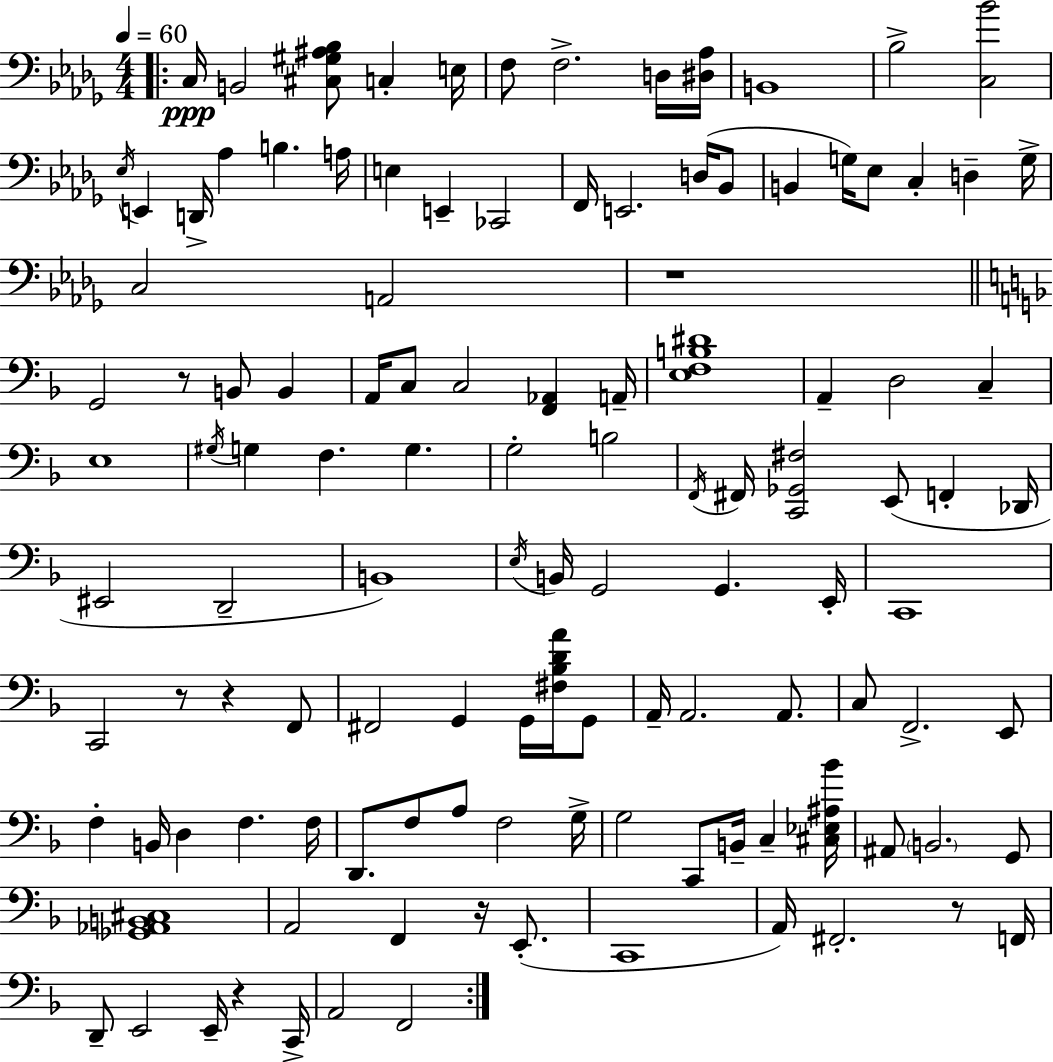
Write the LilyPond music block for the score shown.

{
  \clef bass
  \numericTimeSignature
  \time 4/4
  \key bes \minor
  \tempo 4 = 60
  \repeat volta 2 { \bar ".|:" c16\ppp b,2 <cis gis ais bes>8 c4-. e16 | f8 f2.-> d16 <dis aes>16 | b,1 | bes2-> <c bes'>2 | \break \acciaccatura { ees16 } e,4 d,16-> aes4 b4. a16 | e4 e,4-- ces,2 | f,16 e,2. d16( bes,8 | b,4 g16) ees8 c4-. d4-- g16-> | \break c2 a,2 | r1 | \bar "||" \break \key f \major g,2 r8 b,8 b,4 | a,16 c8 c2 <f, aes,>4 a,16-- | <e f b dis'>1 | a,4-- d2 c4-- | \break e1 | \acciaccatura { gis16 } g4 f4. g4. | g2-. b2 | \acciaccatura { f,16 } fis,16 <c, ges, fis>2 e,8( f,4-. des,16 | \break eis,2 d,2-- | b,1) | \acciaccatura { e16 } b,16 g,2 g,4. e,16-. | c,1 | \break c,2 r8 r4 f,8 | fis,2 g,4 g,16 <fis bes d' a'>16 g,8 | a,16-- a,2. a,8. | c8 f,2.-> e,8 | \break f4-. b,16 d4 f4. f16 | d,8. f8 a8 f2 g16-> | g2 c,8 b,16-- c4-- <cis ees ais bes'>16 | ais,8 \parenthesize b,2. g,8 | \break <ges, aes, b, cis>1 | a,2 f,4 r16 e,8.-.( | c,1 | a,16) fis,2.-. r8 f,16 | \break d,8-- e,2 e,16-- r4 c,16-> | a,2 f,2 | }
}